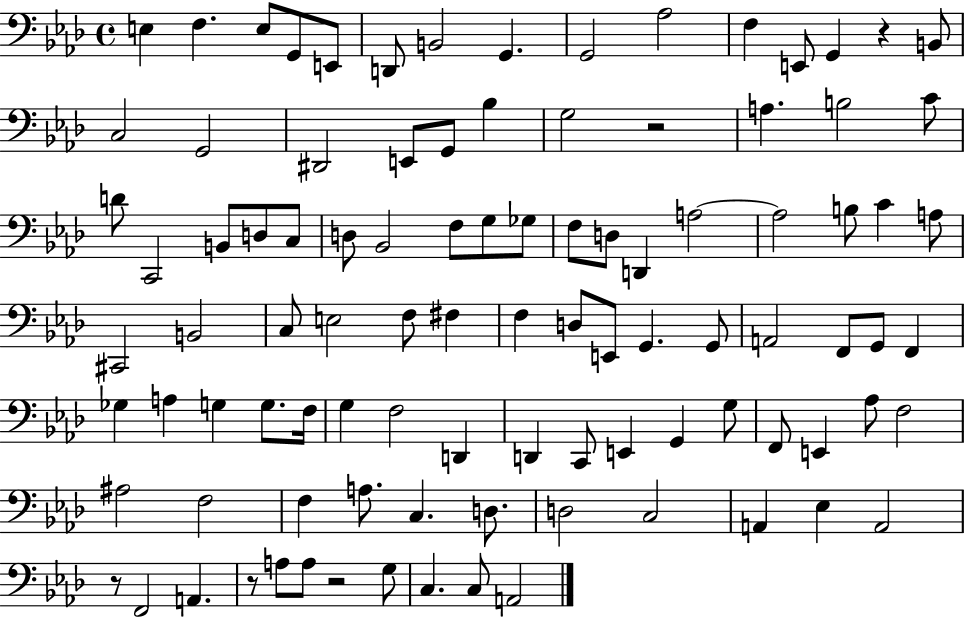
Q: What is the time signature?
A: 4/4